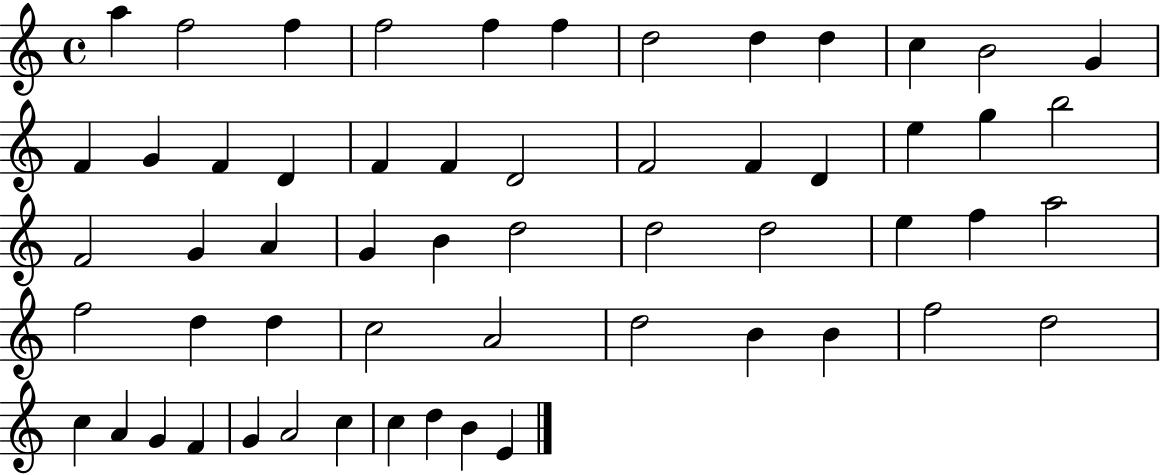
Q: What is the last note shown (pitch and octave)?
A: E4